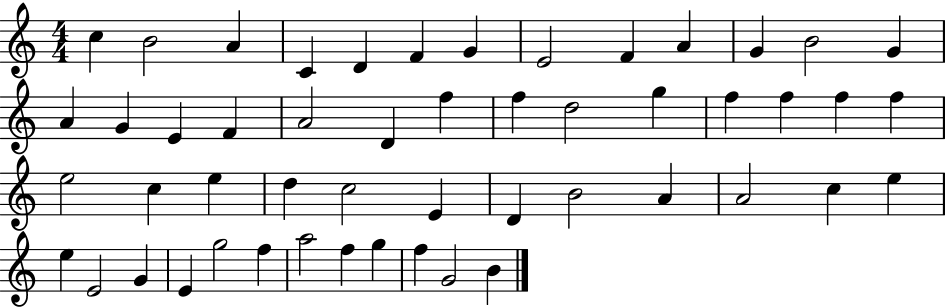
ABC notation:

X:1
T:
M:4/4
L:1/8
K:C
c2 B4 A2 | C2 D2 F2 G2 | E4 F2 A2 | G2 B4 G2 |
A2 G2 E2 F2 | A4 D2 f2 | f2 d4 g2 | f2 f2 f2 f2 |
e4 c2 e2 | d2 c4 E2 | D2 B4 A2 | A4 c2 e2 |
e2 E4 G2 | E2 g4 f2 | a4 f2 g2 | f2 G4 B2 |]